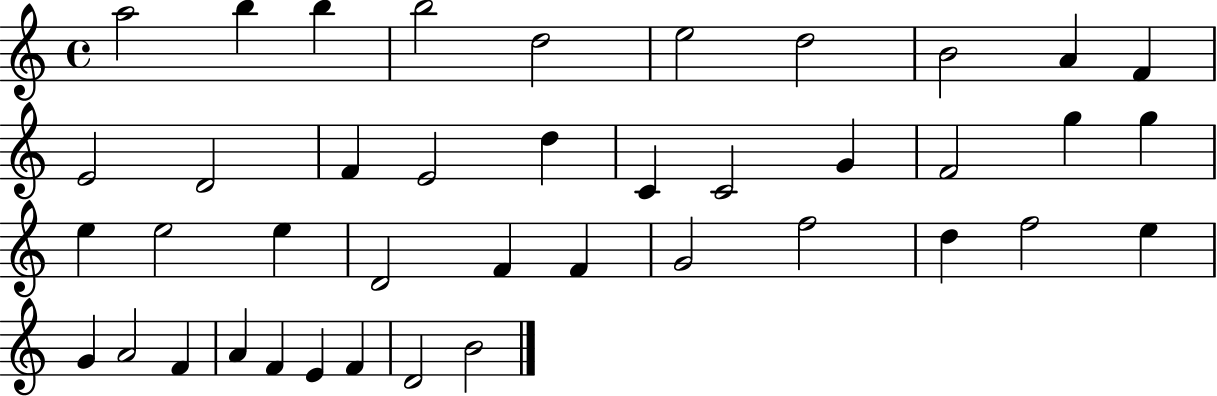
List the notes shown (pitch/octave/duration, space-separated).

A5/h B5/q B5/q B5/h D5/h E5/h D5/h B4/h A4/q F4/q E4/h D4/h F4/q E4/h D5/q C4/q C4/h G4/q F4/h G5/q G5/q E5/q E5/h E5/q D4/h F4/q F4/q G4/h F5/h D5/q F5/h E5/q G4/q A4/h F4/q A4/q F4/q E4/q F4/q D4/h B4/h